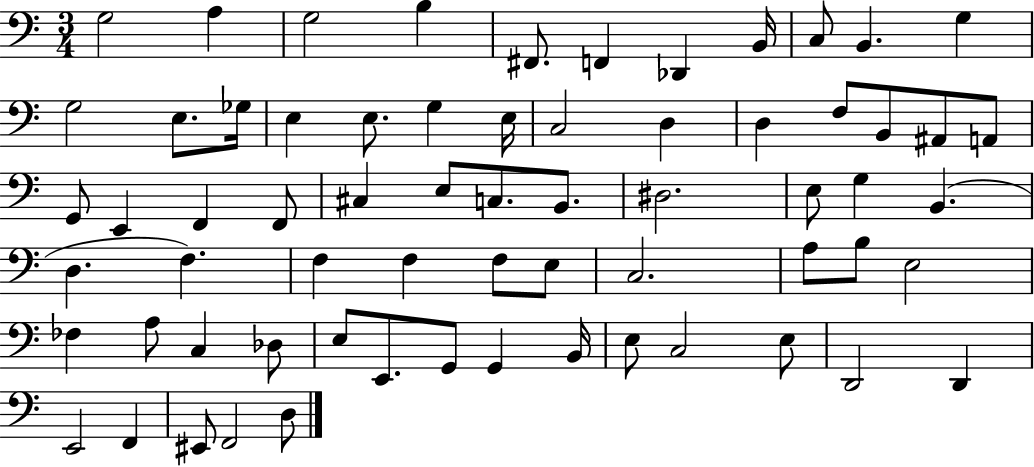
{
  \clef bass
  \numericTimeSignature
  \time 3/4
  \key c \major
  g2 a4 | g2 b4 | fis,8. f,4 des,4 b,16 | c8 b,4. g4 | \break g2 e8. ges16 | e4 e8. g4 e16 | c2 d4 | d4 f8 b,8 ais,8 a,8 | \break g,8 e,4 f,4 f,8 | cis4 e8 c8. b,8. | dis2. | e8 g4 b,4.( | \break d4. f4.) | f4 f4 f8 e8 | c2. | a8 b8 e2 | \break fes4 a8 c4 des8 | e8 e,8. g,8 g,4 b,16 | e8 c2 e8 | d,2 d,4 | \break e,2 f,4 | eis,8 f,2 d8 | \bar "|."
}